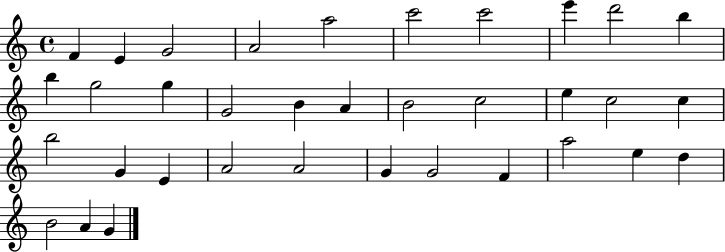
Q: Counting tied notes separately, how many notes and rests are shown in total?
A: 35